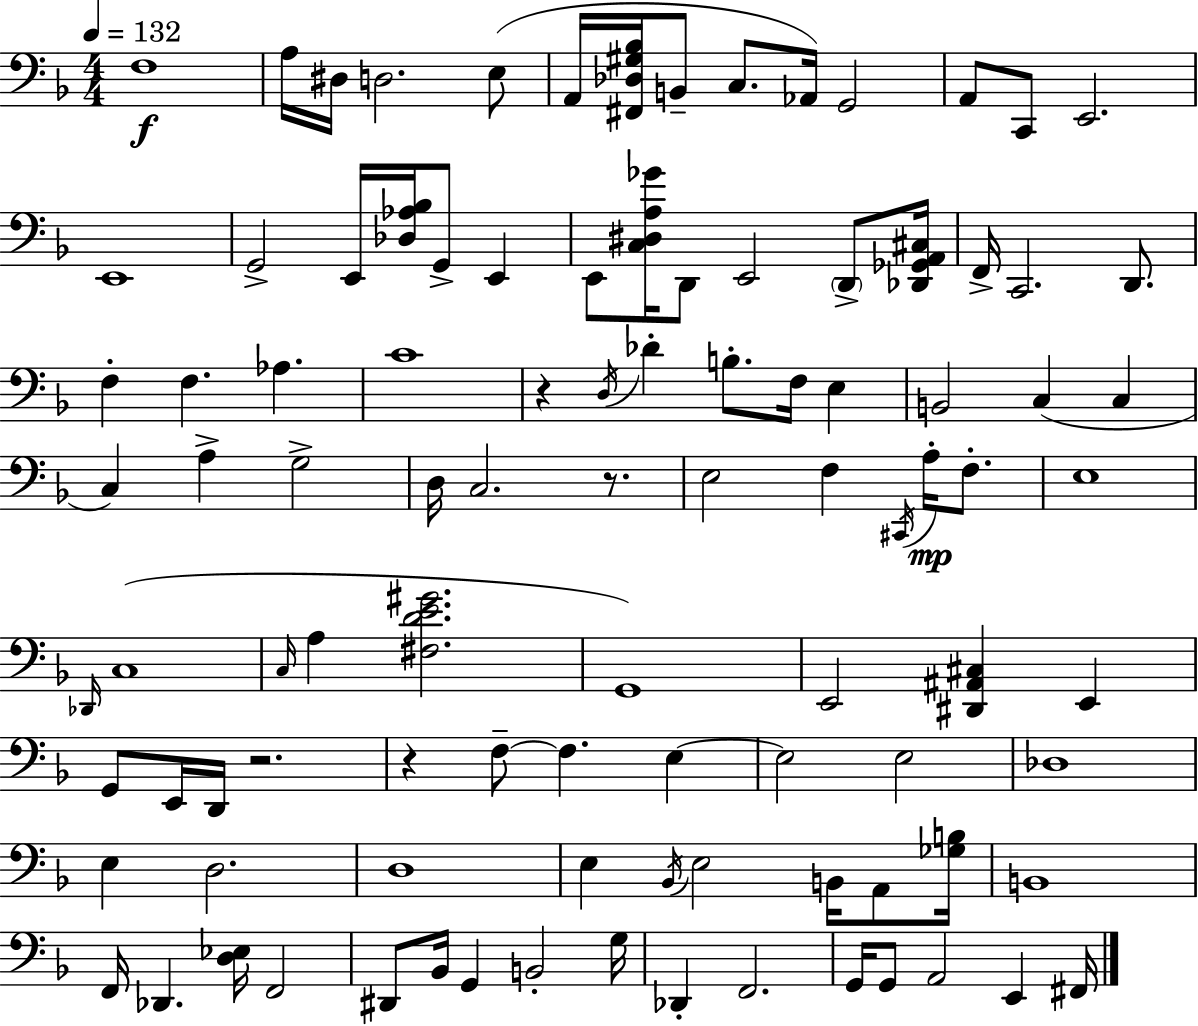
{
  \clef bass
  \numericTimeSignature
  \time 4/4
  \key d \minor
  \tempo 4 = 132
  f1\f | a16 dis16 d2. e8( | a,16 <fis, des gis bes>16 b,8-- c8. aes,16) g,2 | a,8 c,8 e,2. | \break e,1 | g,2-> e,16 <des aes bes>16 g,8-> e,4 | e,8 <c dis a ges'>16 d,8 e,2 \parenthesize d,8-> <des, ges, a, cis>16 | f,16-> c,2. d,8. | \break f4-. f4. aes4. | c'1 | r4 \acciaccatura { d16 } des'4-. b8.-. f16 e4 | b,2 c4( c4 | \break c4) a4-> g2-> | d16 c2. r8. | e2 f4 \acciaccatura { cis,16 }\mp a16-. f8.-. | e1 | \break \grace { des,16 }( c1 | \grace { c16 } a4 <fis d' e' gis'>2. | g,1) | e,2 <dis, ais, cis>4 e,4 | \break g,8 e,16 d,16 r2. | r4 f8--~ f4. e4~ | e2 e2 | des1 | \break e4 d2. | d1 | e4 \acciaccatura { bes,16 } e2 b,16 a,8 <ges b>16 | b,1 | \break f,16 des,4. <d ees>16 f,2 | dis,8 bes,16 g,4 b,2-. g16 | des,4-. f,2. | g,16 g,8 a,2 e,4 fis,16 | \break \bar "|."
}